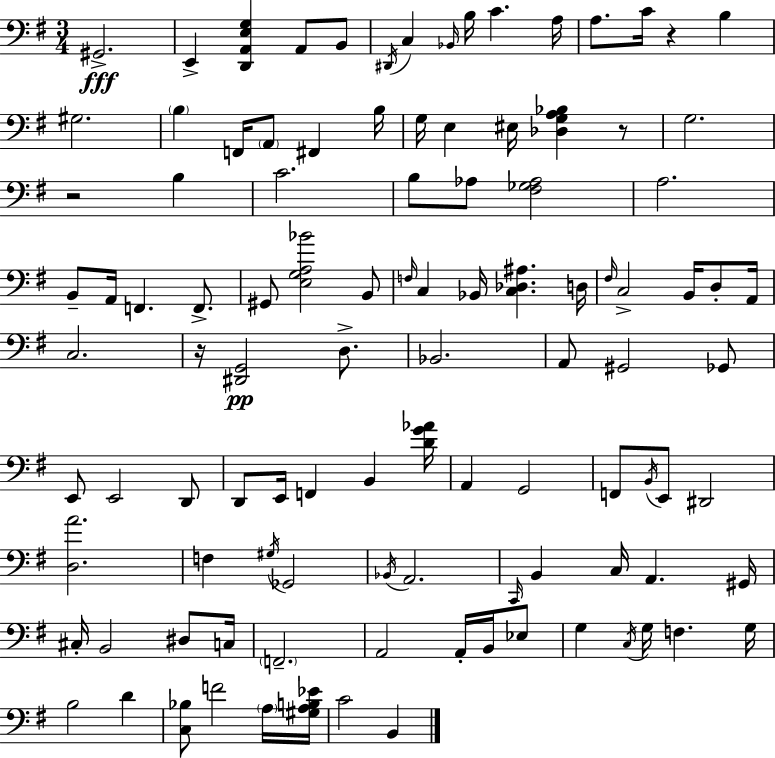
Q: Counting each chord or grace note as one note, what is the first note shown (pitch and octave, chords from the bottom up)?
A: G#2